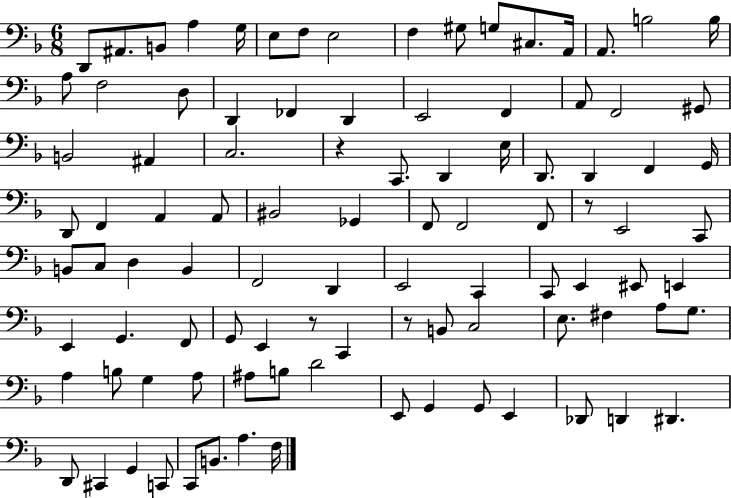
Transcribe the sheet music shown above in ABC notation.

X:1
T:
M:6/8
L:1/8
K:F clef=bass
D,, ^A,,3/2 =B,, =A,2 G,/2 | E, F, E,4 | F,2 ^G, =G, ^C,3/2 A,,/2 | A,,3/2 =B,4 =B,/2 |
A, F,4 D, | D,,2 _F,,2 D,,2 | E,,4 F,,2 | A,, F,,4 ^G,, |
=B,,4 ^A,,2 | C,6 | z2 C,,3/2 D,,2 E,/2 | D,,3/2 D,,2 F,,2 G,,/2 |
D,, F,,2 A,,2 A,, | ^B,,4 _G,,2 | F,, F,,4 F,, | z E,,4 C,, |
=B,, C, D,2 =B,,2 | F,,4 D,,2 | E,,4 C,,2 | C,, E,,2 ^E,, =E,,2 |
E,,2 G,,3 F,, | G,, E,,2 z C,,2 | z =B,, C,4 | E,3/2 ^F,2 A, G,3/2 |
A,2 =B, G,2 A, | ^A, =B, D4 | E,, G,,2 G,, E,,2 | _D,, =D,,2 ^D,,3 |
D,, ^C,,2 G,,2 =C,, | C,, =B,,3/2 A,3 F,/2 |]